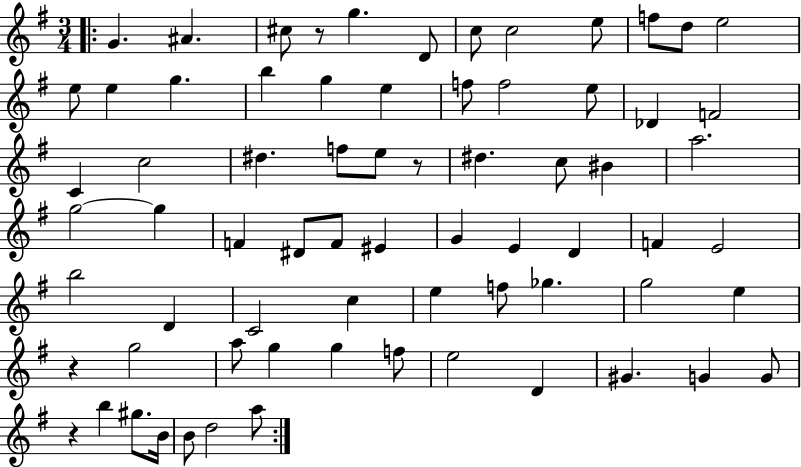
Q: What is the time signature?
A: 3/4